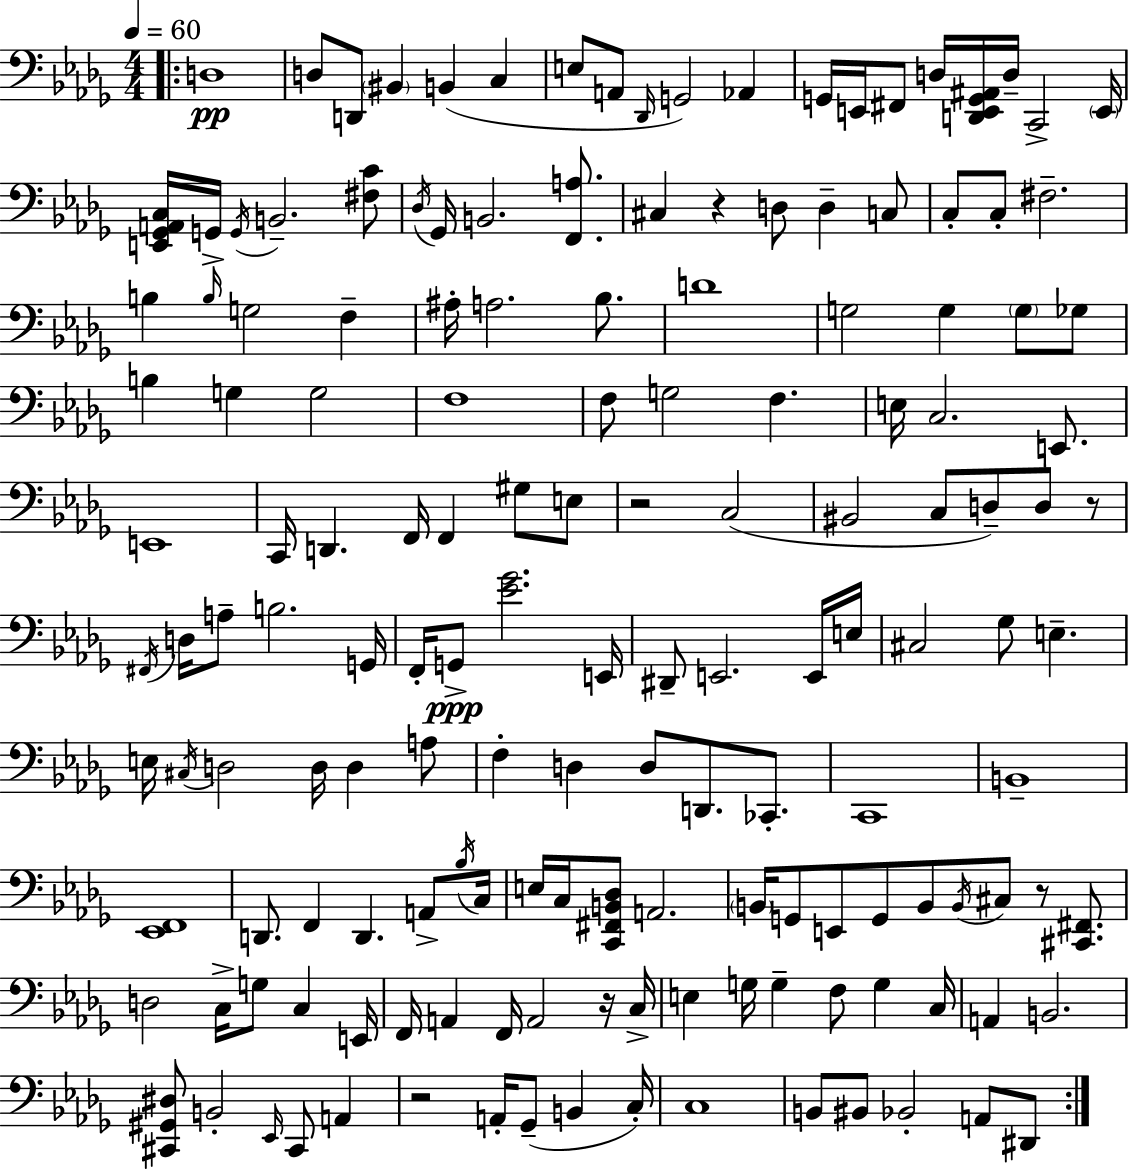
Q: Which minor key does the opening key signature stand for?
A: Bb minor